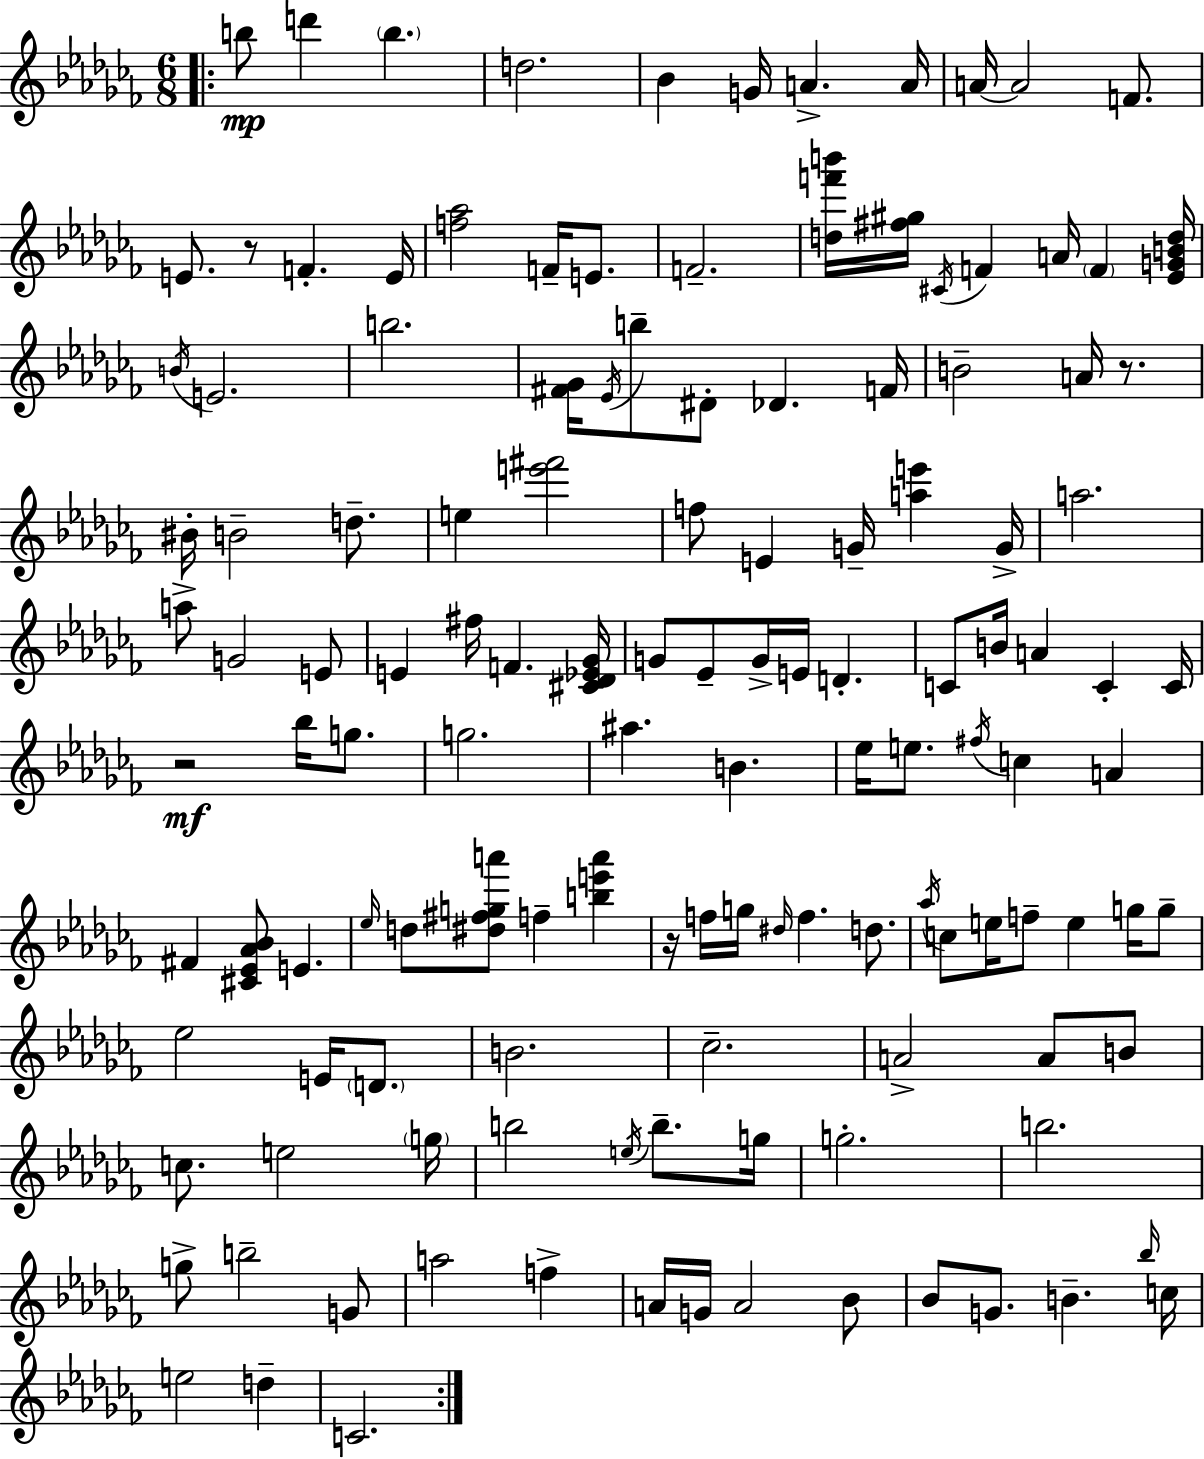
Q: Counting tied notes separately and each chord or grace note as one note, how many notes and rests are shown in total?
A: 132